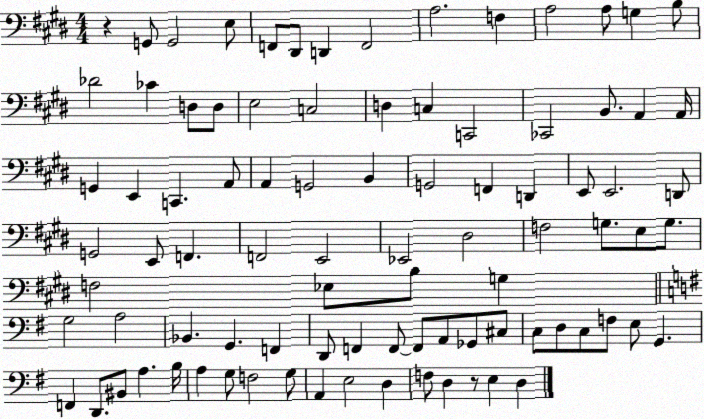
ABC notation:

X:1
T:
M:4/4
L:1/8
K:E clef=bass
z2 =G,, =G,,4 E, | =F,, D,, =D,,2 =F,,4 | A,6 =F,2 | A,4 A, =G,2 B, |
_D4 _C2 =D, =D, | E,4 =C,4 | =D,2 =C,2 =C,,4 | _C,,4 B,,3/2 A,,2 A,,/2 |
=G,,2 E,,2 =C,,3 A,, | A,,2 =G,,4 B,,2 | =G,,4 =F,,2 =D,,2 | E,, E,,6 =D,, |
=G,,4 E,, =F,,3 | =F,,4 E,,4 | _E,,4 D,4 | =F,4 =G,3/2 E, =G,3/2 |
=F,4 _E, B, =G,2 ||
K:G clef=bass
G,4 A,4 | _B,,3 G,,3 =F,,2 | D,, =F,,2 =F,,- =F,, A,, _G,, ^C, | C, D, C, =F, E, G,,3 |
=F,,2 D,,3/2 ^B,, A,3 =B,/2 | A,2 G, =F,4 G, | A,,2 E,4 D,2 | =F, D,2 z E,2 D,2 |]